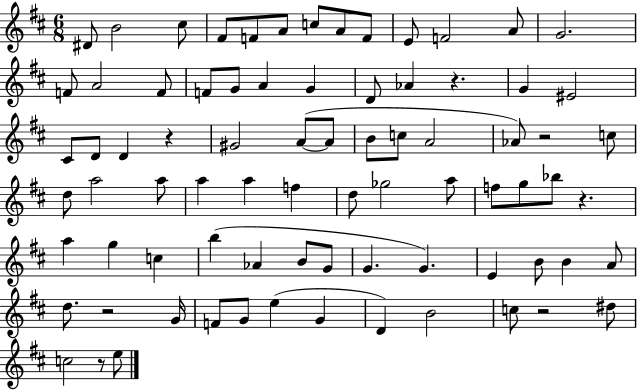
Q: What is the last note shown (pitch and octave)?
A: E5